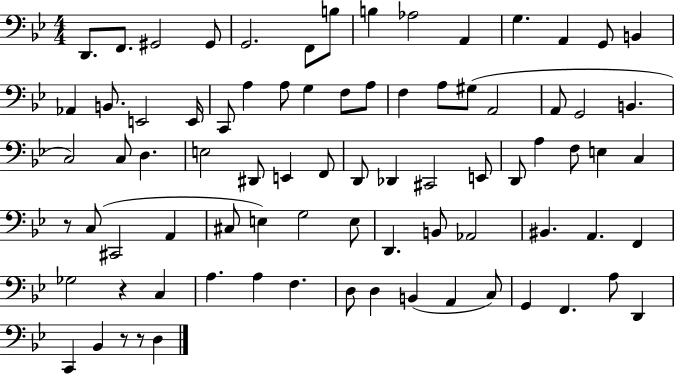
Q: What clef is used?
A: bass